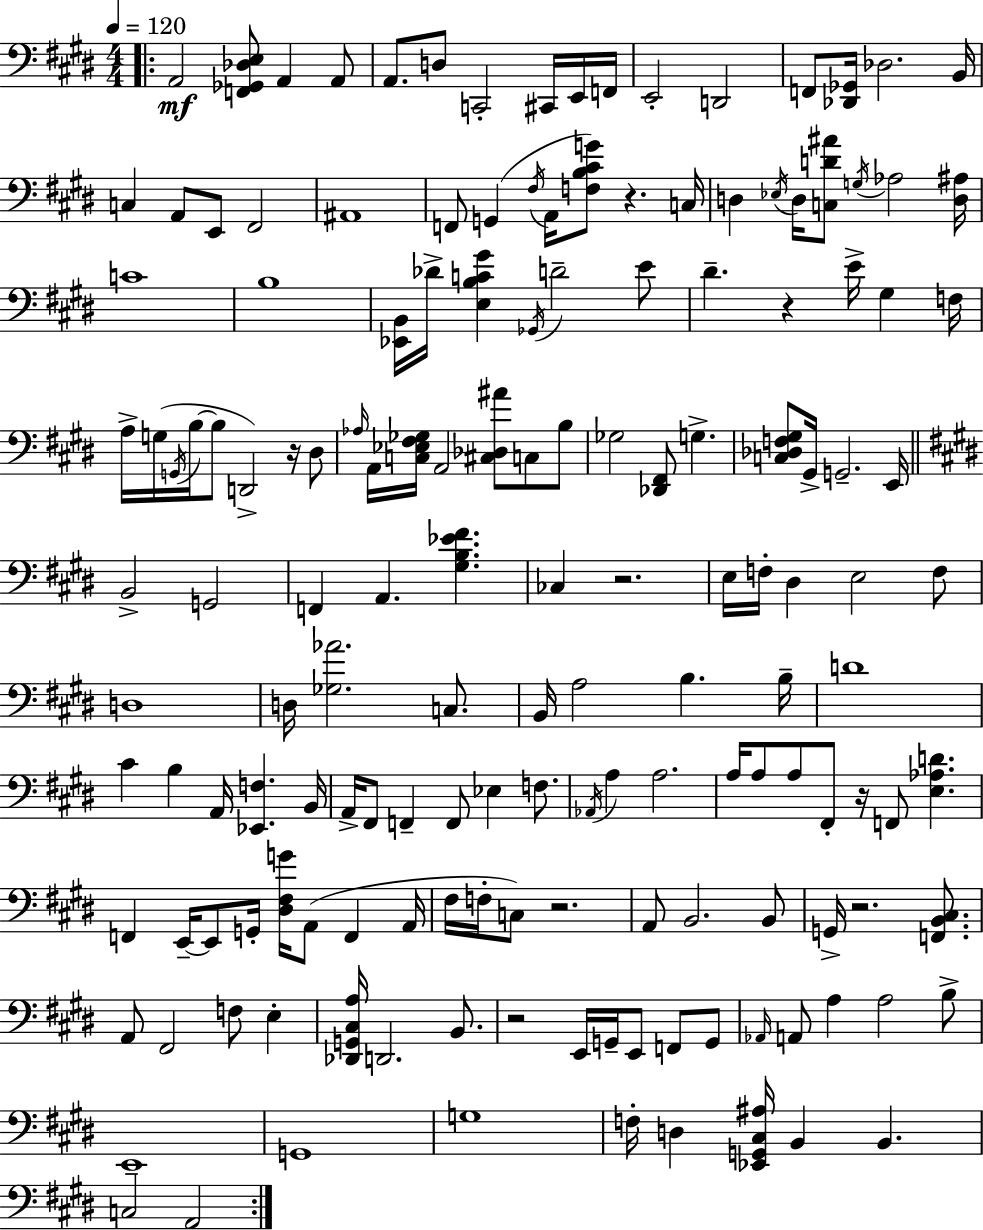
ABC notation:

X:1
T:
M:4/4
L:1/8
Q:1/4=120
K:E clef=bass
|: !mf!A,,4 [=F,,_G,,_D,E,] A,,2 A,, | A,,3/2 =D, .=C,,4 ^C,,/2 E,,/2 =F,,/2 | .E,,4 =D,,4 | =F,, [_D,,_G,,]/2 _D,6 B,,/2 |
=C,2 A,, E,, F,,4 | ^A,,8 | =F,, (=G,,2 {/^F,/2} A,,/2 [=F,B,C=G]) z3 =C,/2 | =D,2 {/_E,/2} =D,/2 [=C,=D^A] {/=G,/2} _A,4 [=D,^A,]/2 |
=C8 | B,8 | [_E,,B,,]/2 !accent!_D/2 [=E,B,=CG]2 {/_G,,/2} !tenuto!=D4 =E | !tenuto!D3 z2 !accent!E/2 G,2 =F,/2 |
!accent!A,/2 (=G,/2 {/=G,,/2} B,/2- B, !accent!=D,,4) z/2 ^D, | {_A,/2} =A,,/2 [=C,_E,F,_G,]/2 =A,,4 [^C,_D,^A] =C, B, | _G,4 [_D,,F,,] !accent!=G,3 | [=C,_D,=F,G,] !accent!G,,/2 !tenuto!=G,,6 E,,/2 ||
K:E clef=bass
!accent!B,,4 =G,,4 | =F,,2 A,,3 [G,B,_E^F]3 | _C,2 z6 | E,/2 .=F,/2 D,2 E,4 =F, |
=D,8 | =D,/2 [_G,_A]6 =C,3/2 | B,,/2 A,4 B,3 !tenuto!B,/2 | =D8 |
C2 B,2 A,,/2 [_E,,=F,]3 B,,/2 | !accent!A,,/2 F,, !tenuto!=F,,2 =F,, _E,2 =F,3/2 | {/_A,,/2} =A,2 =A,6 | A,/2 A, A, .F,, z/2 =F,, [E,_A,=D]3 |
=F,,2 !tenuto!E,,/2- E,, .=G,,/2 [D,^F,=G]/2 (A,, =F,,2 A,,/2 | F,/2 .=F,/2 =C,) z6 | A,, B,,6 B,, | !accent!=G,,/2 z6 [=F,,B,,C,]3/2 |
A,, F,,4 =F, .E,2 | [_D,,=G,,C,A,]/2 =D,,6 B,,3/2 | z4 E,,/2 !tenuto!=G,,/2 E,, =F,, =G,, | {_A,,/2} =A,, =A,2 =A,4 !accent!B, |
!tenuto!E,,8 | =G,,8 | =G,8 | .=F,/2 =D,2 [_E,,=G,,C,^A,]/2 B,,2 B,,3 |
=C,4 A,,4 :|